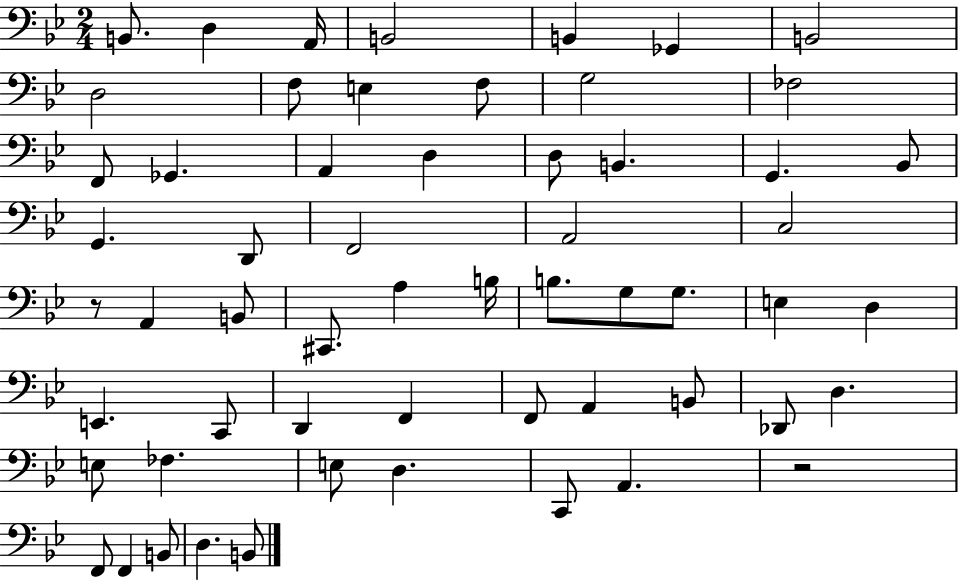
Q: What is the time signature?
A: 2/4